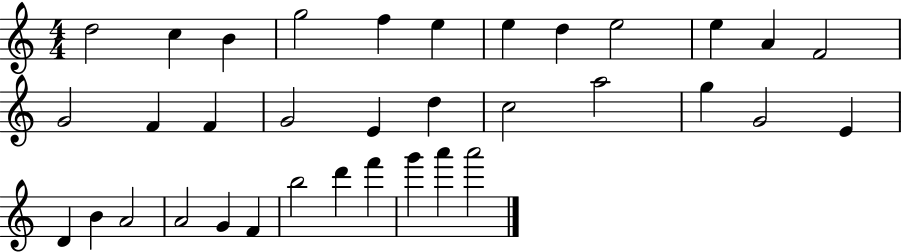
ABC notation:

X:1
T:
M:4/4
L:1/8
K:C
d4 c2 B2 | g4 f2 e2 | e2 d2 e4 | e2 A2 F4 |
G4 F2 F2 | G4 E2 d2 | c4 a4 | g2 G4 E2 |
D2 B2 A4 | A4 G2 F2 | b4 d'2 f'2 | g'2 a'2 a'4 |]